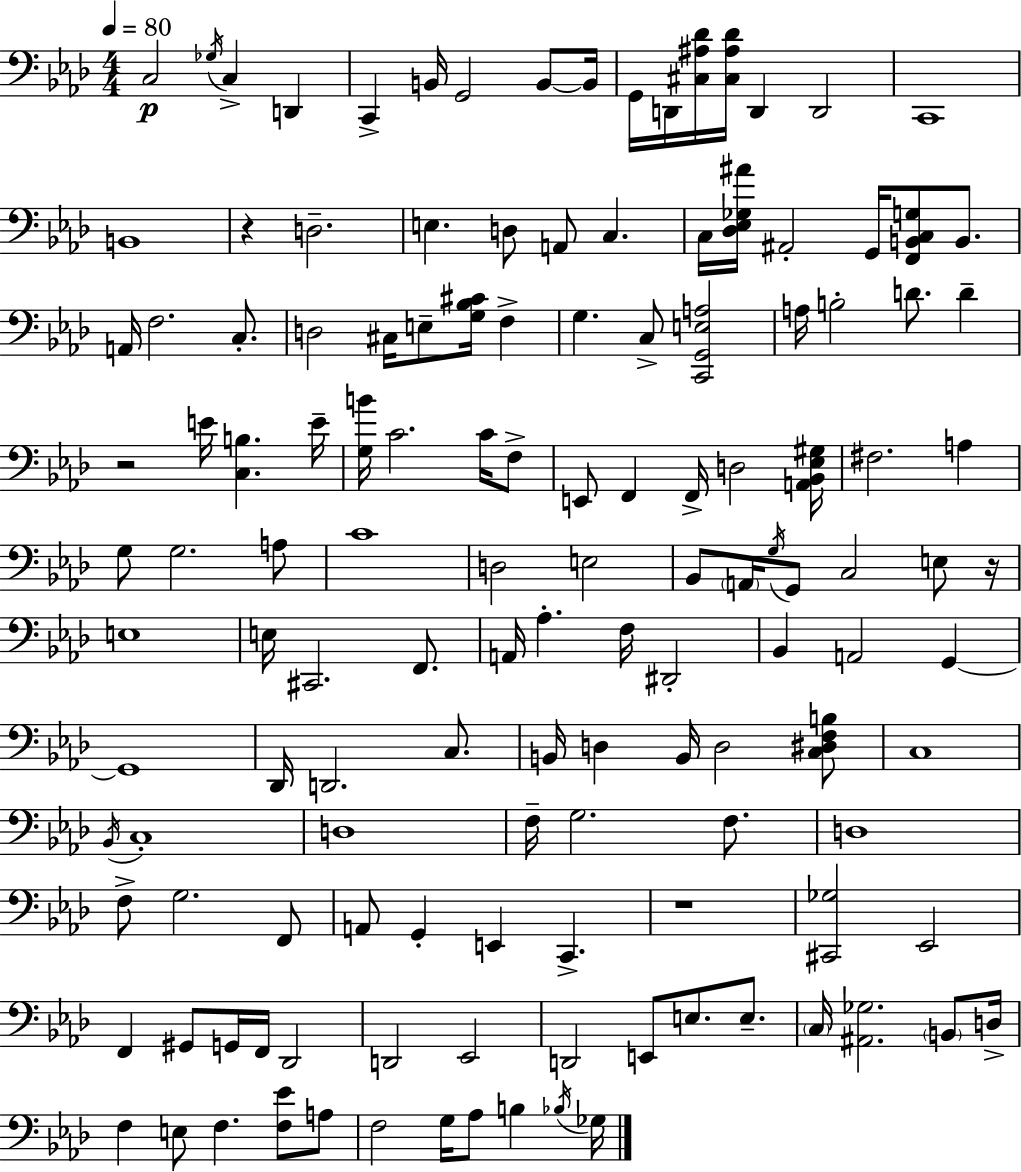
C3/h {Gb3/s} C3/q D2/q C2/q B2/s G2/h B2/e B2/s G2/s D2/s [C#3,A#3,Db4]/s [C#3,A#3,Db4]/s D2/q D2/h C2/w B2/w R/q D3/h. E3/q. D3/e A2/e C3/q. C3/s [Db3,Eb3,Gb3,A#4]/s A#2/h G2/s [F2,B2,C3,G3]/e B2/e. A2/s F3/h. C3/e. D3/h C#3/s E3/e [G3,Bb3,C#4]/s F3/q G3/q. C3/e [C2,G2,E3,A3]/h A3/s B3/h D4/e. D4/q R/h E4/s [C3,B3]/q. E4/s [G3,B4]/s C4/h. C4/s F3/e E2/e F2/q F2/s D3/h [A2,Bb2,Eb3,G#3]/s F#3/h. A3/q G3/e G3/h. A3/e C4/w D3/h E3/h Bb2/e A2/s {G3/s} G2/e C3/h E3/e R/s E3/w E3/s C#2/h. F2/e. A2/s Ab3/q. F3/s D#2/h Bb2/q A2/h G2/q G2/w Db2/s D2/h. C3/e. B2/s D3/q B2/s D3/h [C3,D#3,F3,B3]/e C3/w {Bb2/s} C3/w D3/w F3/s G3/h. F3/e. D3/w F3/e G3/h. F2/e A2/e G2/q E2/q C2/q. R/w [C#2,Gb3]/h Eb2/h F2/q G#2/e G2/s F2/s Db2/h D2/h Eb2/h D2/h E2/e E3/e. E3/e. C3/s [A#2,Gb3]/h. B2/e D3/s F3/q E3/e F3/q. [F3,Eb4]/e A3/e F3/h G3/s Ab3/e B3/q {Bb3/s} Gb3/s